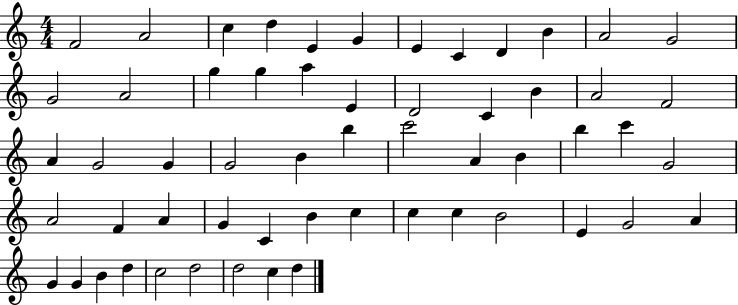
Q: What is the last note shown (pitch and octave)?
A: D5